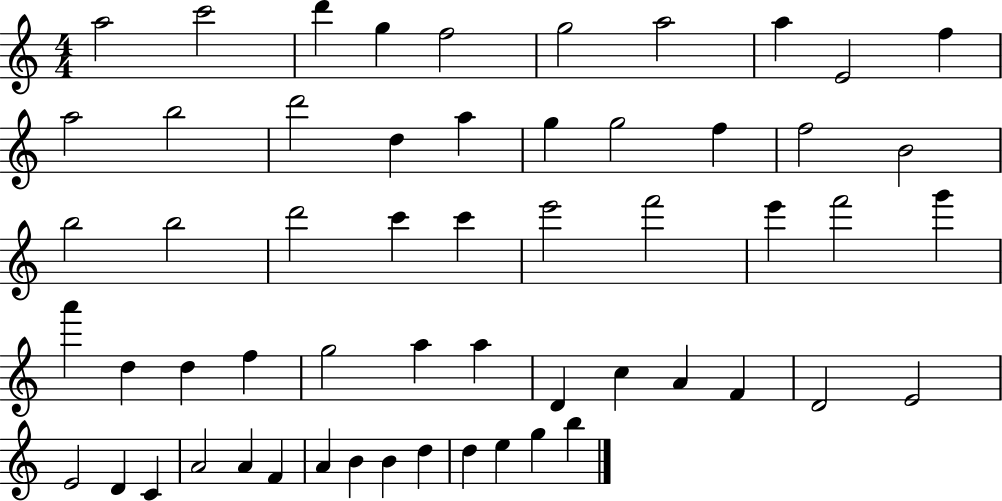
A5/h C6/h D6/q G5/q F5/h G5/h A5/h A5/q E4/h F5/q A5/h B5/h D6/h D5/q A5/q G5/q G5/h F5/q F5/h B4/h B5/h B5/h D6/h C6/q C6/q E6/h F6/h E6/q F6/h G6/q A6/q D5/q D5/q F5/q G5/h A5/q A5/q D4/q C5/q A4/q F4/q D4/h E4/h E4/h D4/q C4/q A4/h A4/q F4/q A4/q B4/q B4/q D5/q D5/q E5/q G5/q B5/q